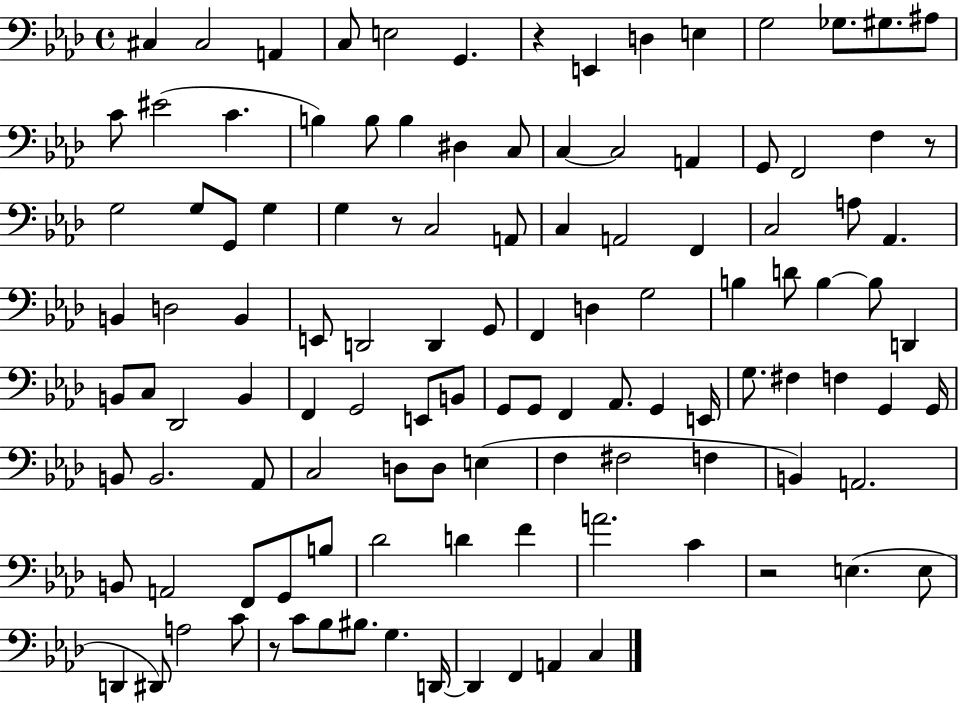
C#3/q C#3/h A2/q C3/e E3/h G2/q. R/q E2/q D3/q E3/q G3/h Gb3/e. G#3/e. A#3/e C4/e E#4/h C4/q. B3/q B3/e B3/q D#3/q C3/e C3/q C3/h A2/q G2/e F2/h F3/q R/e G3/h G3/e G2/e G3/q G3/q R/e C3/h A2/e C3/q A2/h F2/q C3/h A3/e Ab2/q. B2/q D3/h B2/q E2/e D2/h D2/q G2/e F2/q D3/q G3/h B3/q D4/e B3/q B3/e D2/q B2/e C3/e Db2/h B2/q F2/q G2/h E2/e B2/e G2/e G2/e F2/q Ab2/e. G2/q E2/s G3/e. F#3/q F3/q G2/q G2/s B2/e B2/h. Ab2/e C3/h D3/e D3/e E3/q F3/q F#3/h F3/q B2/q A2/h. B2/e A2/h F2/e G2/e B3/e Db4/h D4/q F4/q A4/h. C4/q R/h E3/q. E3/e D2/q D#2/e A3/h C4/e R/e C4/e Bb3/e B#3/e. G3/q. D2/s D2/q F2/q A2/q C3/q